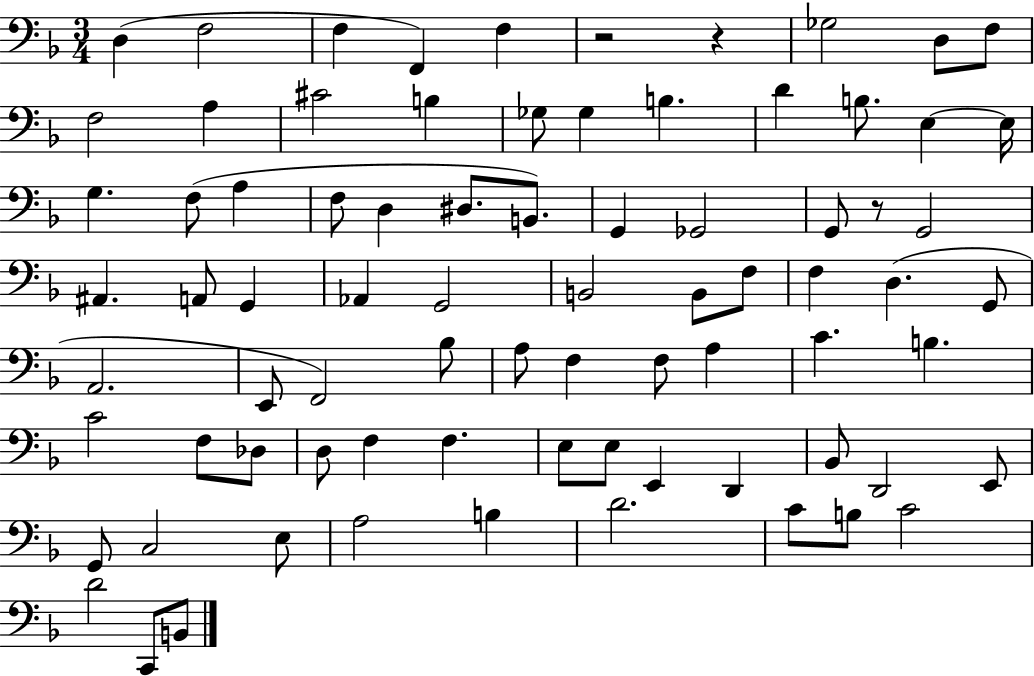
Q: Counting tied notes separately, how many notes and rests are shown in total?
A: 79